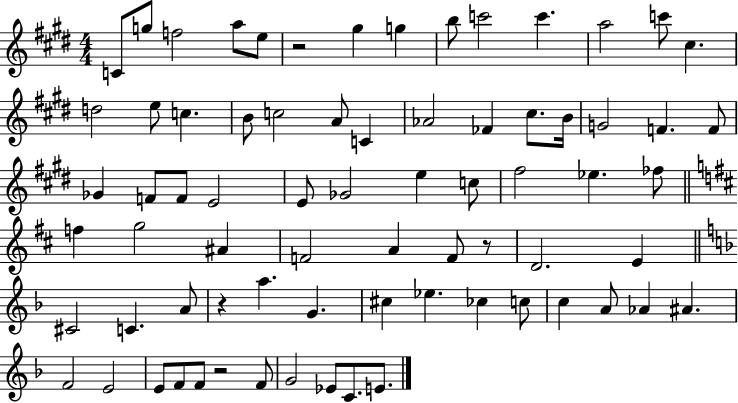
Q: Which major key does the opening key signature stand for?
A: E major